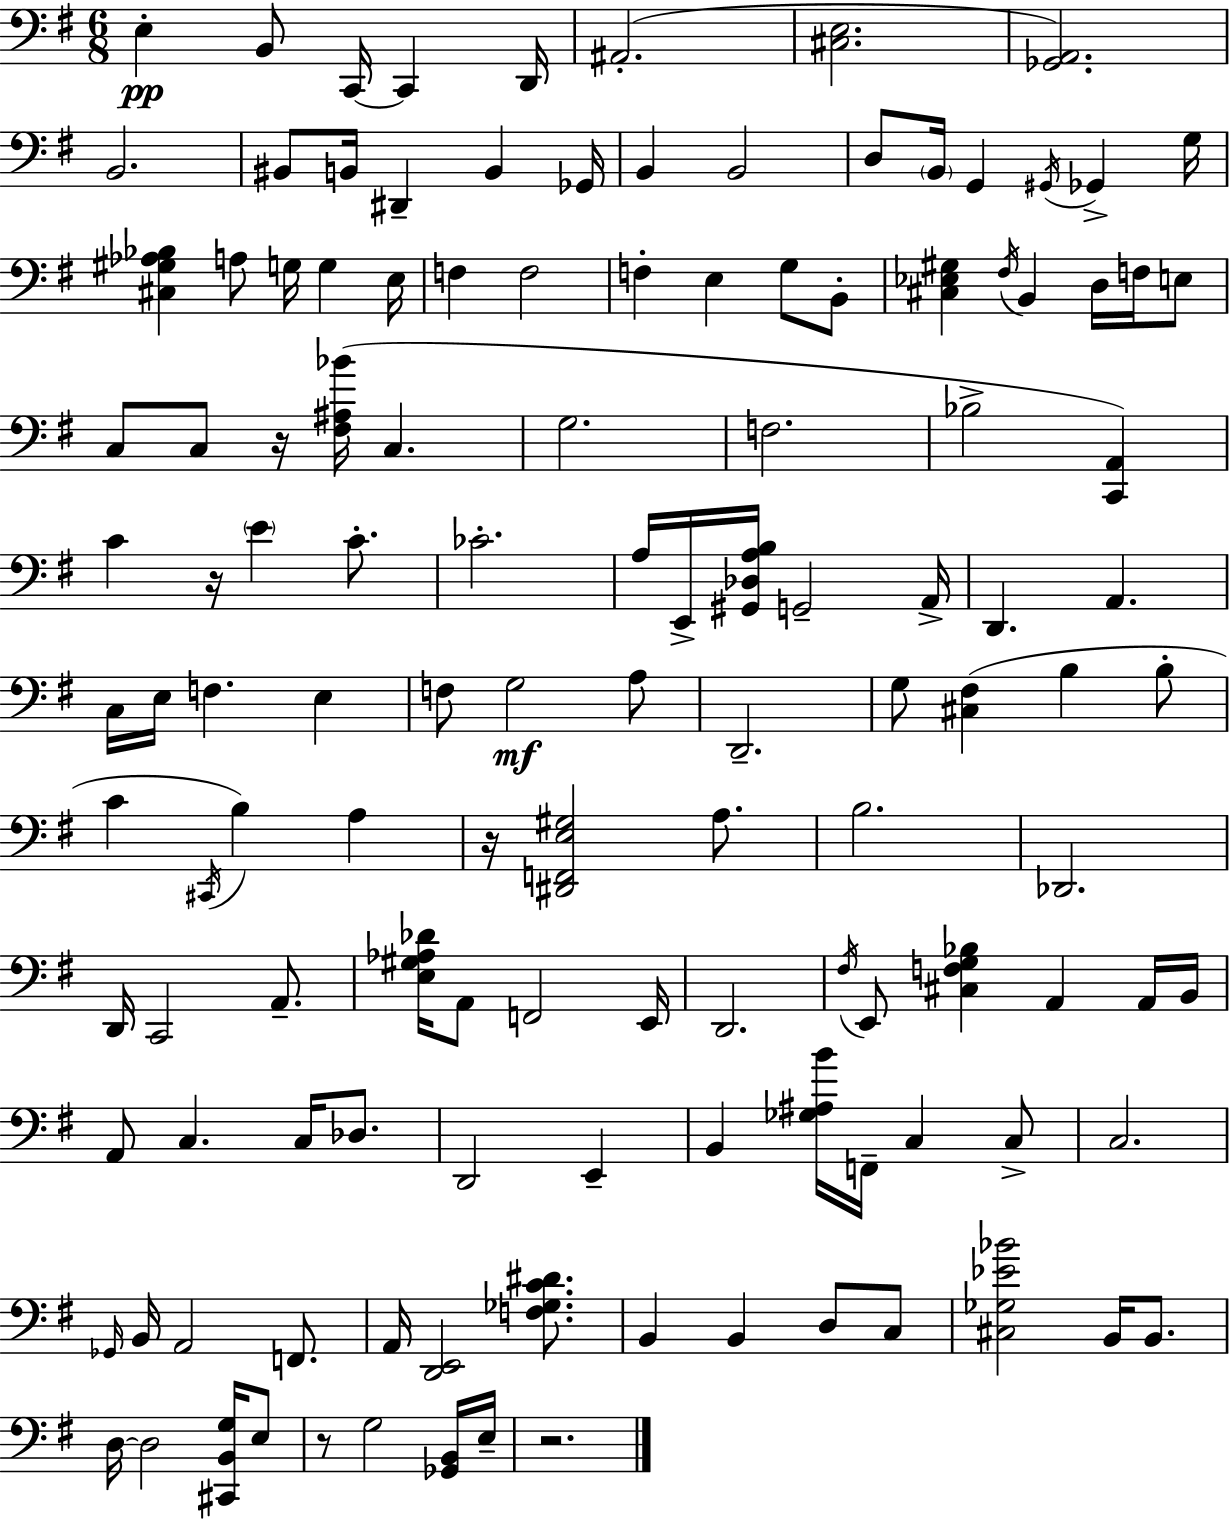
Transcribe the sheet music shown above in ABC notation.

X:1
T:
M:6/8
L:1/8
K:G clef=bass
!pp!.E,2 B,, C,,/2- C,,2 D,,/2 | (.^A,,6 | [^C,E,]6 | [_G,,A,,]6) |
B,,6 | ^B,, =B,,/2 !tenuto!^D,,2 =B,,2 _G,,/2 | B,,2 B,,4 | D, B,,/2 G,,2 {/^G,,/2} !accent!_G,,2 =G,/2 |
[^C,^G,_A,_B,]2 =A, =G,/2 =G,2 E,/2 | =F,2 =F,4 | .=F,2 E,2 G, .B,, | [^C,_E,^G,]2 {/F,/2} B,,2 D,/2 =F,/2 =E, |
C, C, z/2 ([F,^A,_B]/2 C,3 | G,6 | =F,6 | !accent!_B,4 [C,,A,,]2) |
C2 z/2 E2 .C3/2 | ._C6 | A,/2 !accent!E,,/2 [^G,,_D,A,B,]/2 !tenuto!=G,,4 !accent!A,,/2 | D,,3 A,,3 |
C,/2 E,/2 =F,3 E,2 | =F, !mf!G,4 A, | !tenuto!D,,6 | G, ([^C,F,]2 B,2 .B, |
C2 {/^C,,/2} B,2) A,2 | z/2 [^D,,=F,,E,^G,]4 A,3/2 | B,6 | _D,,6 |
D,,/2 C,,4 !tenuto!A,,3/2 | [E,^G,_A,_D]/2 =A,, =F,,4 E,,/2 | D,,6 | {/F,/2} E,, [^C,=F,G,_B,]2 A,,2 A,,/2 =B,,/2 |
A,, C,3 C,/2 _D,3/2 | D,,4 !tenuto!E,,2 | B,,2 [_G,^A,B]/2 !tenuto!=F,,/2 C,2 !accent!C, | C,6 |
{_G,,/2} B,,/2 A,,4 =F,,3/2 | A,,/2 [D,,E,,]4 [=F,_G,C^D]3/2 | B,,2 B,,2 D, C, | [^C,_G,_E_B]4 =B,,/2 =B,,3/2 |
D,/2- D,4 [^C,,B,,G,]/2 E, | z G,4 [_G,,B,,]/2 !tenuto!E,/2 | z6 |]